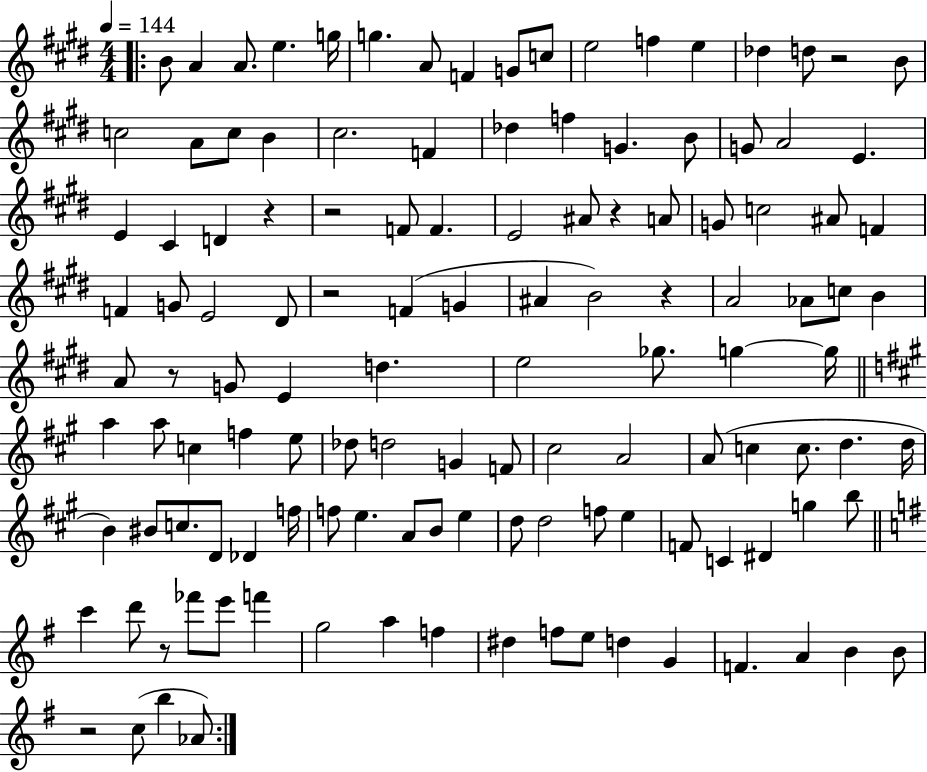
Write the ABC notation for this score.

X:1
T:
M:4/4
L:1/8
Q:1/4=144
K:E
|: B A2 A3/2 e3 =g/2 | =g3 A =F2 =G =c | e4 =f2 e2 | _d2 =d z4 B |
=c4 A =c B2 | c6 =F2 | _d2 =f2 =G3 B | =G A4 E3 |
E2 C2 =D2 z2 | z4 =F =F3 | E4 ^A z2 =A | =G =c4 ^A =F2 |
=F2 =G E4 D | z4 (=F2 =G2 | ^A2 B4) z2 | A4 _A =c B2 |
A z =G E2 =d3 | e4 _g3/2 =g2- =g/2 ||
K:A
a2 a =c2 =f2 e | _d =d4 =G2 =F | c4 A4 | (A =c2 =c3/2 d3 d/2 |
B2) ^B =c3/2 D _D2 =f/2 | =f e3 A B e2 | d d4 =f e2 | =F =C2 ^D2 =g2 b ||
K:G
c'2 d' z _f' e' =f'2 | g4 a2 =f2 | ^d2 =f e =d2 G2 | =F3 A2 B2 B |
z4 (c b2 _A) :|